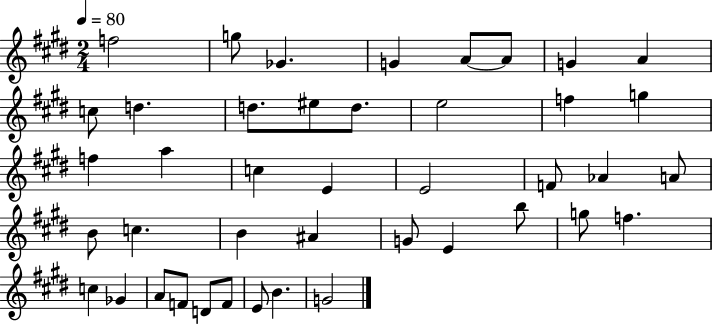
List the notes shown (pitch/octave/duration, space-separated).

F5/h G5/e Gb4/q. G4/q A4/e A4/e G4/q A4/q C5/e D5/q. D5/e. E#5/e D5/e. E5/h F5/q G5/q F5/q A5/q C5/q E4/q E4/h F4/e Ab4/q A4/e B4/e C5/q. B4/q A#4/q G4/e E4/q B5/e G5/e F5/q. C5/q Gb4/q A4/e F4/e D4/e F4/e E4/e B4/q. G4/h